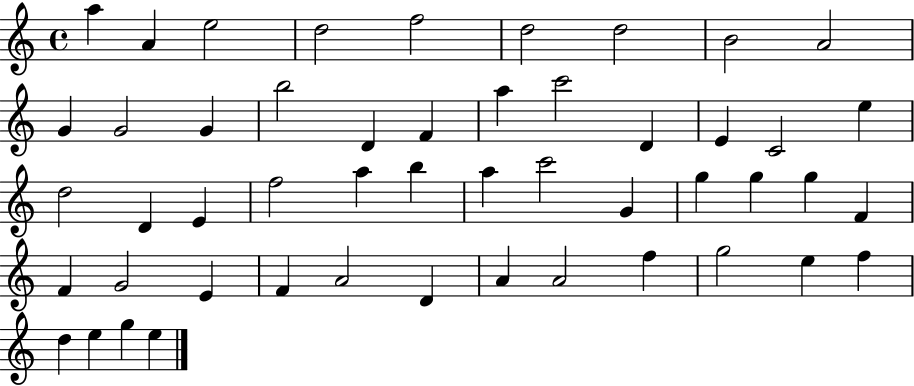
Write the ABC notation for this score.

X:1
T:
M:C
L:1/8
K:C
a2 A2 e4 | d4 f4 | d4 d4 | B4 A4 |
G2 G4 G2 | b4 D2 F2 | a2 c'4 D2 | E2 C4 e2 |
d4 D2 E2 | f4 a2 b2 | a2 c'4 G2 | g2 g2 g2 F2 |
F2 G4 E2 | F2 A4 D2 | A2 A4 f2 | g4 e2 f2 |
d2 e2 g2 e2 |]